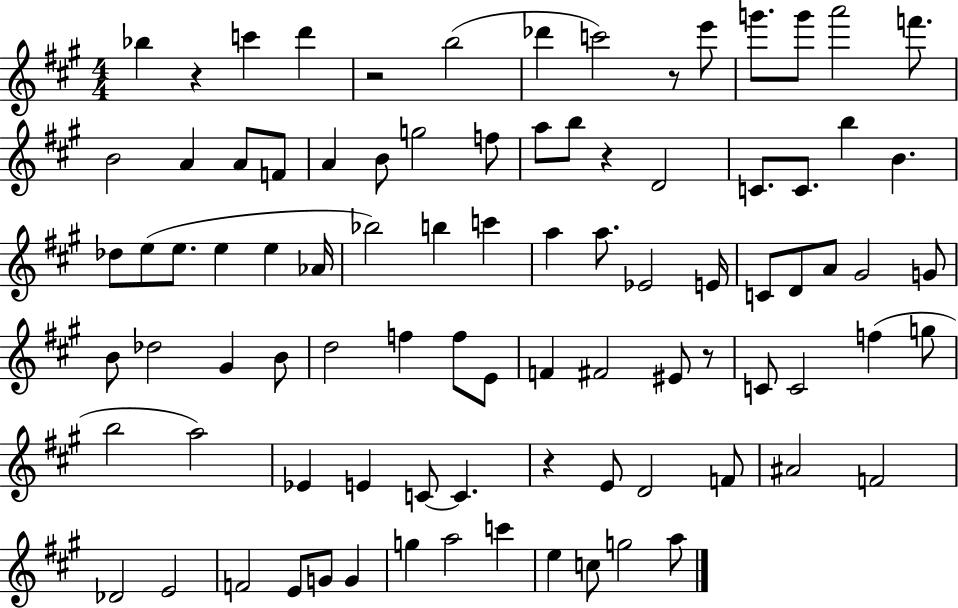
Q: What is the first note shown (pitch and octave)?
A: Bb5